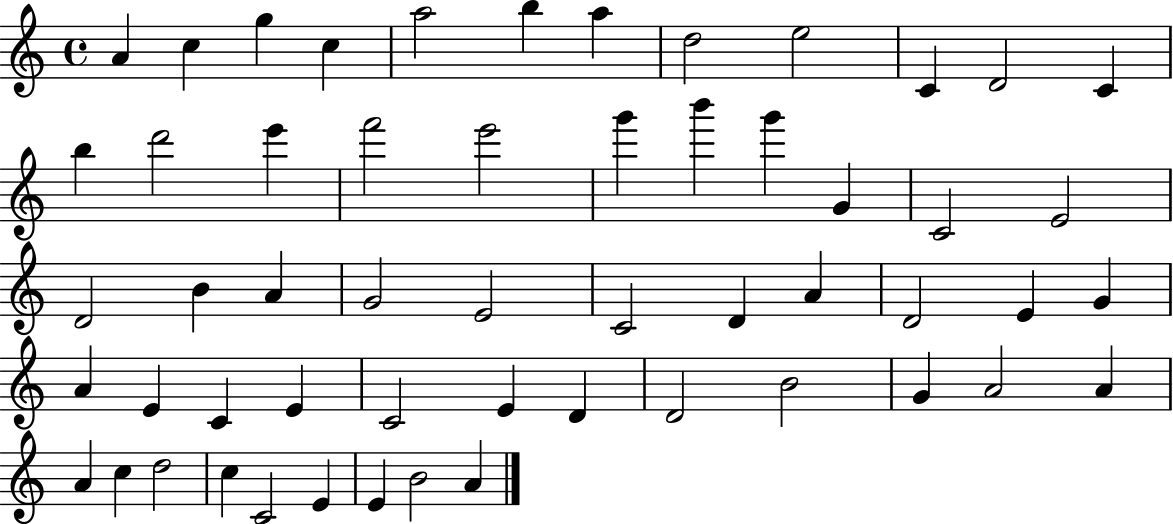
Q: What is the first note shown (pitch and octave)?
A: A4